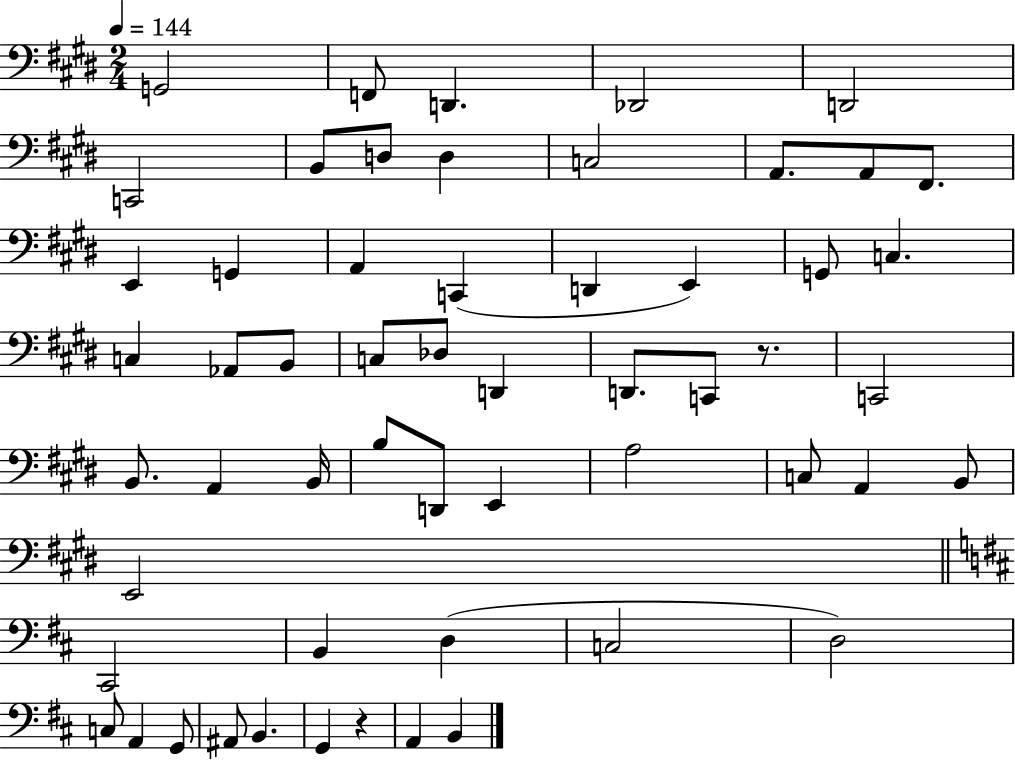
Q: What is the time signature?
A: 2/4